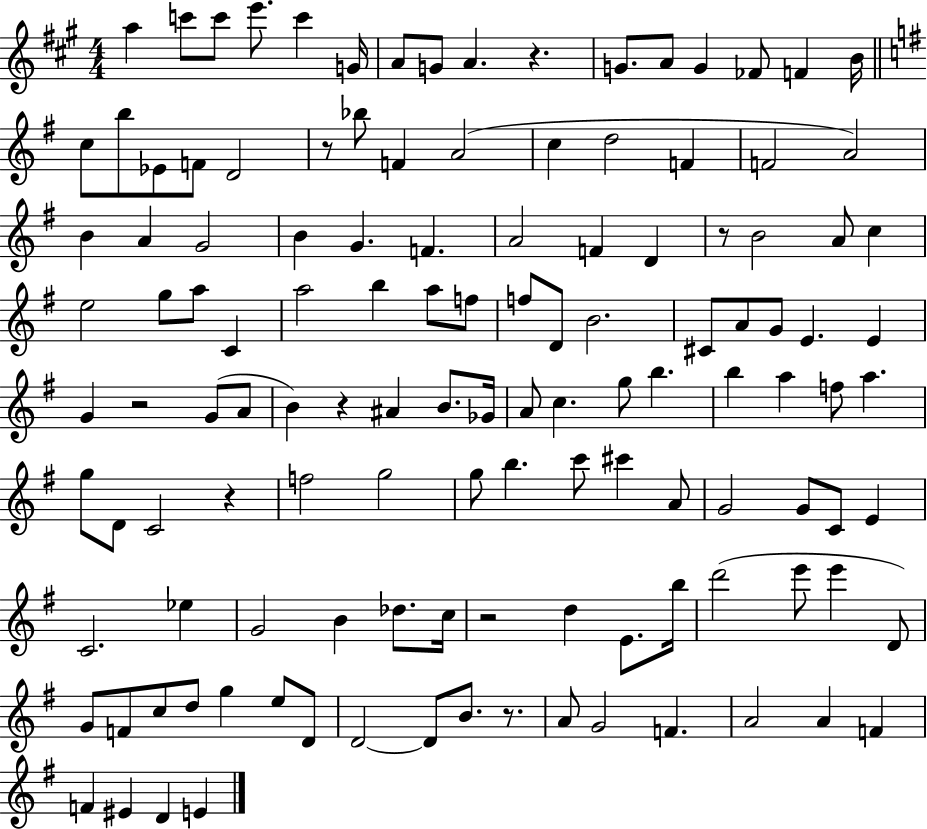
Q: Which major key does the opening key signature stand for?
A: A major